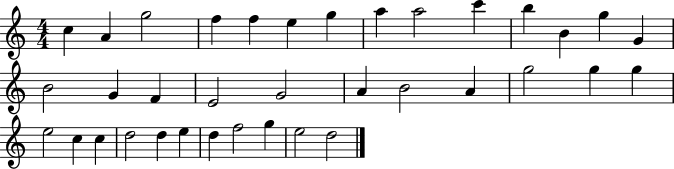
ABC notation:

X:1
T:
M:4/4
L:1/8
K:C
c2 A2 g4 | f2 f2 e2 g2 | a2 a4 c'2 | b2 B2 g2 G2 |
B4 G2 F2 | E4 G4 | A2 B4 A2 | g4 g2 g2 |
e4 c2 c2 | d4 d2 e2 | d2 f4 g2 | e4 d4 |]